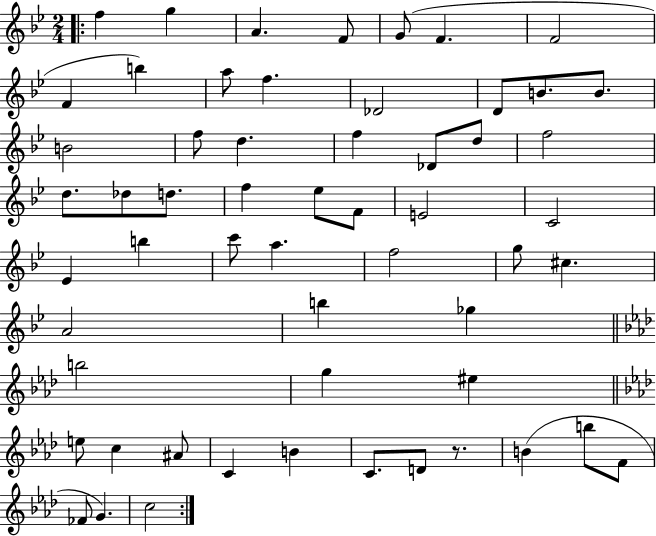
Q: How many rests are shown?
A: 1